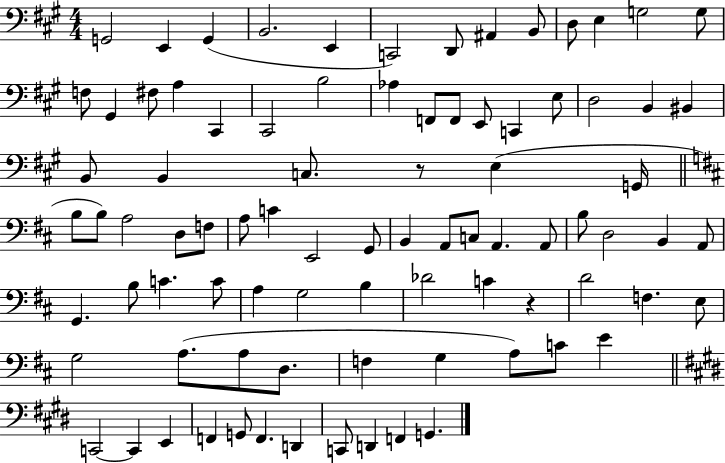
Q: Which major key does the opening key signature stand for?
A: A major